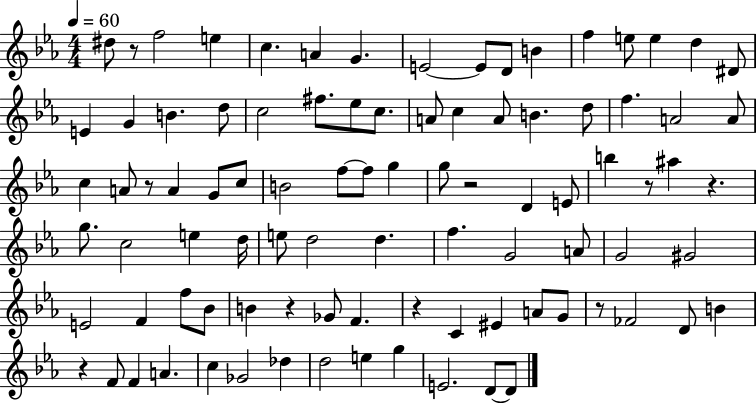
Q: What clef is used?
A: treble